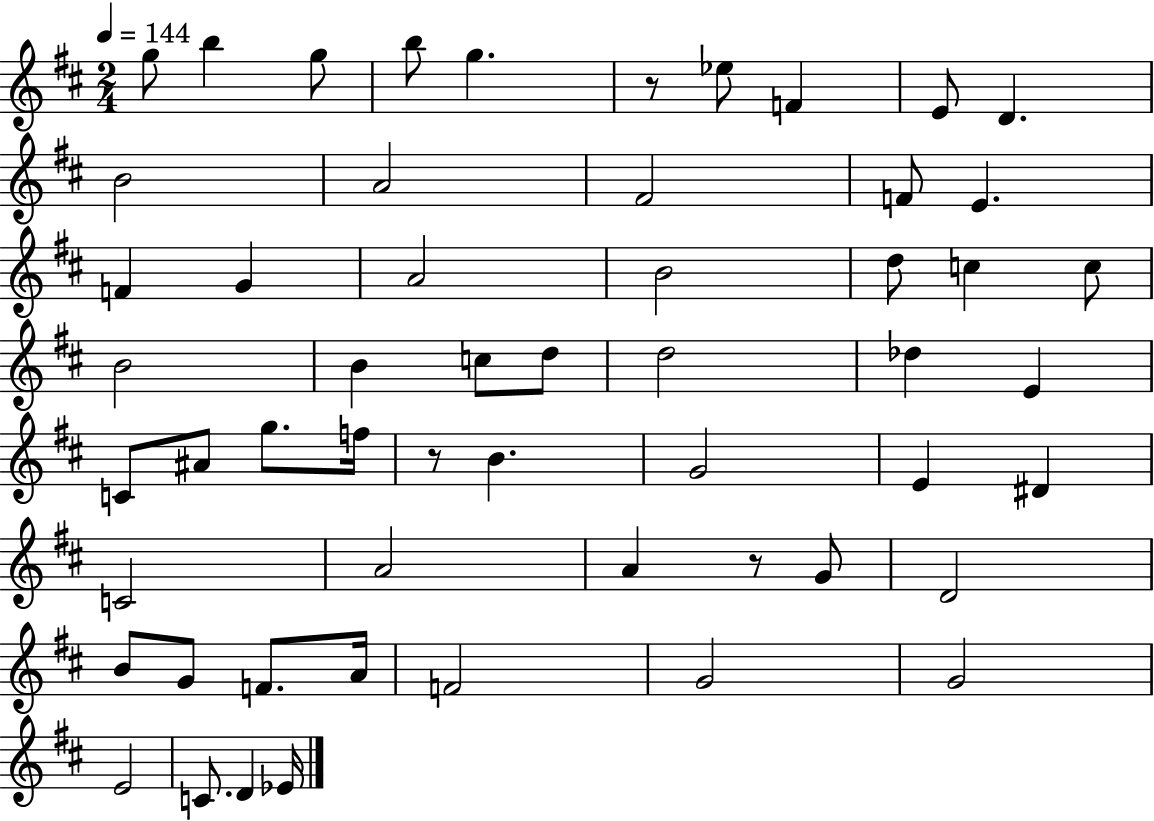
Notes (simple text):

G5/e B5/q G5/e B5/e G5/q. R/e Eb5/e F4/q E4/e D4/q. B4/h A4/h F#4/h F4/e E4/q. F4/q G4/q A4/h B4/h D5/e C5/q C5/e B4/h B4/q C5/e D5/e D5/h Db5/q E4/q C4/e A#4/e G5/e. F5/s R/e B4/q. G4/h E4/q D#4/q C4/h A4/h A4/q R/e G4/e D4/h B4/e G4/e F4/e. A4/s F4/h G4/h G4/h E4/h C4/e. D4/q Eb4/s